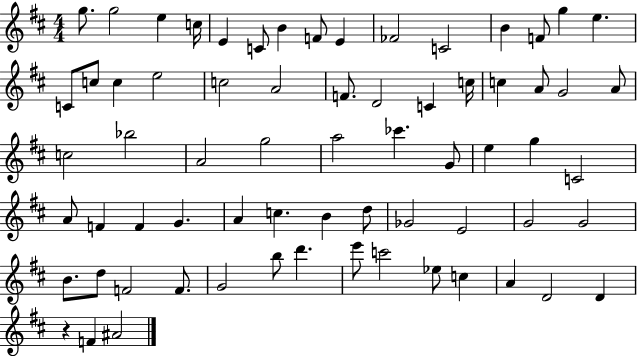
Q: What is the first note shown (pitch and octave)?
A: G5